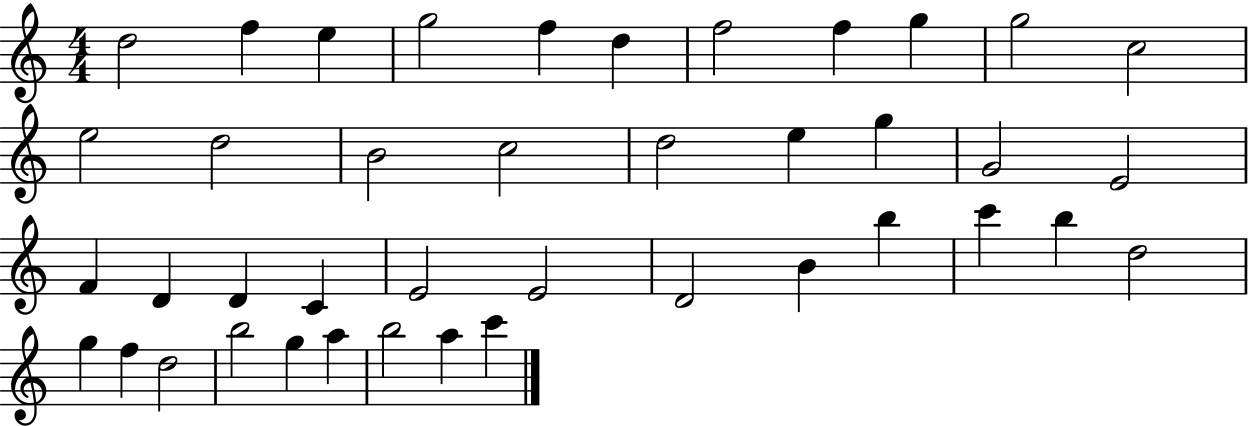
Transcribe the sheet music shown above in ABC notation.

X:1
T:
M:4/4
L:1/8
K:C
d4 f2 e2 | g4 f2 d2 | f4 f2 g2 | g4 c4 |
e4 d4 | B4 c4 | d4 e2 g2 | G4 E4 |
F2 D2 D2 C2 | E4 E4 | D4 B2 b2 | c'2 b2 d4 |
g2 f2 d4 | b4 g2 a2 | b4 a2 c'2 |]